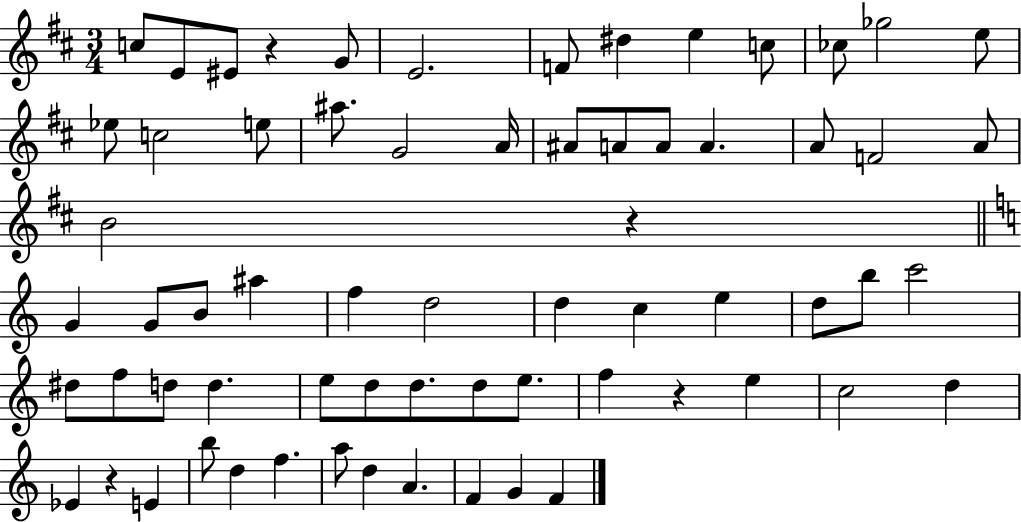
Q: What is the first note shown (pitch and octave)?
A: C5